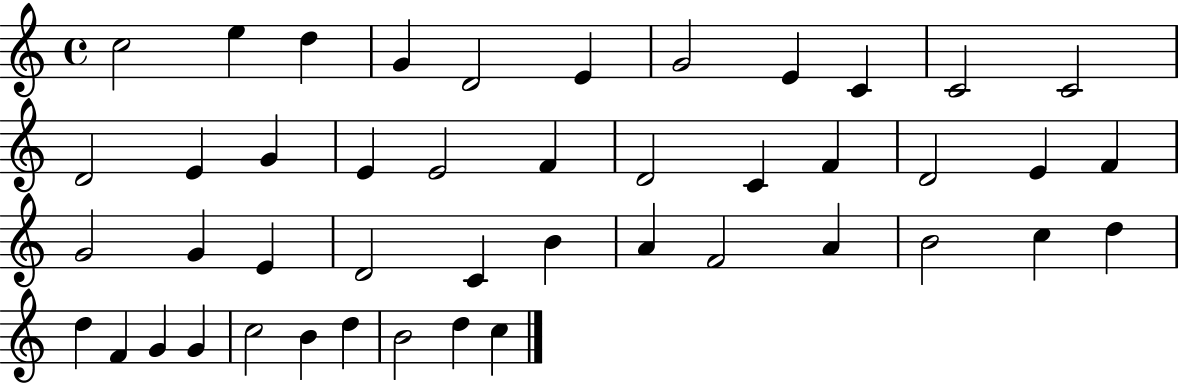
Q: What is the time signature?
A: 4/4